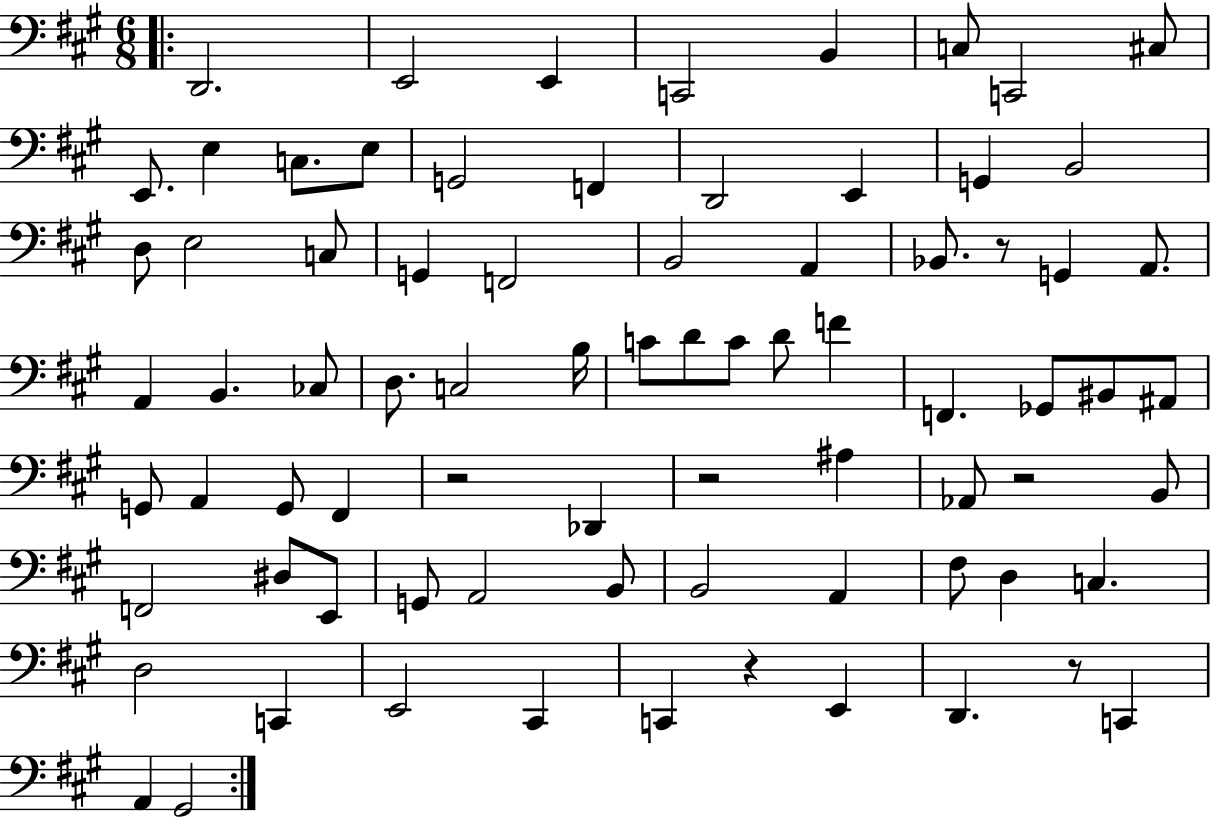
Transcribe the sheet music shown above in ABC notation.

X:1
T:
M:6/8
L:1/8
K:A clef=bass
|: D,,6 | E,,4 E,,2 | =C,,4 B,,2 | =C, =C,,4 ^C, |
E,,3/2 E,2 =C,3/2 E, | =G,,4 =F,,2 | D,,4 E,,2 | =G,,2 B,,4 |
D, E,4 =C, | =G,,2 =F,,4 | B,,4 A,,2 | _B,,3/2 z =G,,2 A,,3/2 |
A,,2 B,,3 _C, | D,3/2 =C,4 B,/2 | =C D =C D =F2 | =F,,3 _G,, ^B,, ^A,, |
=G,, A,,2 =G,, F,,2 | z4 _D,,2 | z4 ^A,2 | _A,, z4 B,, |
=F,,4 ^D, E,, | =G,, A,,4 B,, | B,,4 A,,2 | F, D,2 =C,3 |
D,4 =C,,2 | E,,4 C,,2 | =C,,2 z2 E,,2 | D,,3 z =C,,2 |
A,,2 G,,4 :|